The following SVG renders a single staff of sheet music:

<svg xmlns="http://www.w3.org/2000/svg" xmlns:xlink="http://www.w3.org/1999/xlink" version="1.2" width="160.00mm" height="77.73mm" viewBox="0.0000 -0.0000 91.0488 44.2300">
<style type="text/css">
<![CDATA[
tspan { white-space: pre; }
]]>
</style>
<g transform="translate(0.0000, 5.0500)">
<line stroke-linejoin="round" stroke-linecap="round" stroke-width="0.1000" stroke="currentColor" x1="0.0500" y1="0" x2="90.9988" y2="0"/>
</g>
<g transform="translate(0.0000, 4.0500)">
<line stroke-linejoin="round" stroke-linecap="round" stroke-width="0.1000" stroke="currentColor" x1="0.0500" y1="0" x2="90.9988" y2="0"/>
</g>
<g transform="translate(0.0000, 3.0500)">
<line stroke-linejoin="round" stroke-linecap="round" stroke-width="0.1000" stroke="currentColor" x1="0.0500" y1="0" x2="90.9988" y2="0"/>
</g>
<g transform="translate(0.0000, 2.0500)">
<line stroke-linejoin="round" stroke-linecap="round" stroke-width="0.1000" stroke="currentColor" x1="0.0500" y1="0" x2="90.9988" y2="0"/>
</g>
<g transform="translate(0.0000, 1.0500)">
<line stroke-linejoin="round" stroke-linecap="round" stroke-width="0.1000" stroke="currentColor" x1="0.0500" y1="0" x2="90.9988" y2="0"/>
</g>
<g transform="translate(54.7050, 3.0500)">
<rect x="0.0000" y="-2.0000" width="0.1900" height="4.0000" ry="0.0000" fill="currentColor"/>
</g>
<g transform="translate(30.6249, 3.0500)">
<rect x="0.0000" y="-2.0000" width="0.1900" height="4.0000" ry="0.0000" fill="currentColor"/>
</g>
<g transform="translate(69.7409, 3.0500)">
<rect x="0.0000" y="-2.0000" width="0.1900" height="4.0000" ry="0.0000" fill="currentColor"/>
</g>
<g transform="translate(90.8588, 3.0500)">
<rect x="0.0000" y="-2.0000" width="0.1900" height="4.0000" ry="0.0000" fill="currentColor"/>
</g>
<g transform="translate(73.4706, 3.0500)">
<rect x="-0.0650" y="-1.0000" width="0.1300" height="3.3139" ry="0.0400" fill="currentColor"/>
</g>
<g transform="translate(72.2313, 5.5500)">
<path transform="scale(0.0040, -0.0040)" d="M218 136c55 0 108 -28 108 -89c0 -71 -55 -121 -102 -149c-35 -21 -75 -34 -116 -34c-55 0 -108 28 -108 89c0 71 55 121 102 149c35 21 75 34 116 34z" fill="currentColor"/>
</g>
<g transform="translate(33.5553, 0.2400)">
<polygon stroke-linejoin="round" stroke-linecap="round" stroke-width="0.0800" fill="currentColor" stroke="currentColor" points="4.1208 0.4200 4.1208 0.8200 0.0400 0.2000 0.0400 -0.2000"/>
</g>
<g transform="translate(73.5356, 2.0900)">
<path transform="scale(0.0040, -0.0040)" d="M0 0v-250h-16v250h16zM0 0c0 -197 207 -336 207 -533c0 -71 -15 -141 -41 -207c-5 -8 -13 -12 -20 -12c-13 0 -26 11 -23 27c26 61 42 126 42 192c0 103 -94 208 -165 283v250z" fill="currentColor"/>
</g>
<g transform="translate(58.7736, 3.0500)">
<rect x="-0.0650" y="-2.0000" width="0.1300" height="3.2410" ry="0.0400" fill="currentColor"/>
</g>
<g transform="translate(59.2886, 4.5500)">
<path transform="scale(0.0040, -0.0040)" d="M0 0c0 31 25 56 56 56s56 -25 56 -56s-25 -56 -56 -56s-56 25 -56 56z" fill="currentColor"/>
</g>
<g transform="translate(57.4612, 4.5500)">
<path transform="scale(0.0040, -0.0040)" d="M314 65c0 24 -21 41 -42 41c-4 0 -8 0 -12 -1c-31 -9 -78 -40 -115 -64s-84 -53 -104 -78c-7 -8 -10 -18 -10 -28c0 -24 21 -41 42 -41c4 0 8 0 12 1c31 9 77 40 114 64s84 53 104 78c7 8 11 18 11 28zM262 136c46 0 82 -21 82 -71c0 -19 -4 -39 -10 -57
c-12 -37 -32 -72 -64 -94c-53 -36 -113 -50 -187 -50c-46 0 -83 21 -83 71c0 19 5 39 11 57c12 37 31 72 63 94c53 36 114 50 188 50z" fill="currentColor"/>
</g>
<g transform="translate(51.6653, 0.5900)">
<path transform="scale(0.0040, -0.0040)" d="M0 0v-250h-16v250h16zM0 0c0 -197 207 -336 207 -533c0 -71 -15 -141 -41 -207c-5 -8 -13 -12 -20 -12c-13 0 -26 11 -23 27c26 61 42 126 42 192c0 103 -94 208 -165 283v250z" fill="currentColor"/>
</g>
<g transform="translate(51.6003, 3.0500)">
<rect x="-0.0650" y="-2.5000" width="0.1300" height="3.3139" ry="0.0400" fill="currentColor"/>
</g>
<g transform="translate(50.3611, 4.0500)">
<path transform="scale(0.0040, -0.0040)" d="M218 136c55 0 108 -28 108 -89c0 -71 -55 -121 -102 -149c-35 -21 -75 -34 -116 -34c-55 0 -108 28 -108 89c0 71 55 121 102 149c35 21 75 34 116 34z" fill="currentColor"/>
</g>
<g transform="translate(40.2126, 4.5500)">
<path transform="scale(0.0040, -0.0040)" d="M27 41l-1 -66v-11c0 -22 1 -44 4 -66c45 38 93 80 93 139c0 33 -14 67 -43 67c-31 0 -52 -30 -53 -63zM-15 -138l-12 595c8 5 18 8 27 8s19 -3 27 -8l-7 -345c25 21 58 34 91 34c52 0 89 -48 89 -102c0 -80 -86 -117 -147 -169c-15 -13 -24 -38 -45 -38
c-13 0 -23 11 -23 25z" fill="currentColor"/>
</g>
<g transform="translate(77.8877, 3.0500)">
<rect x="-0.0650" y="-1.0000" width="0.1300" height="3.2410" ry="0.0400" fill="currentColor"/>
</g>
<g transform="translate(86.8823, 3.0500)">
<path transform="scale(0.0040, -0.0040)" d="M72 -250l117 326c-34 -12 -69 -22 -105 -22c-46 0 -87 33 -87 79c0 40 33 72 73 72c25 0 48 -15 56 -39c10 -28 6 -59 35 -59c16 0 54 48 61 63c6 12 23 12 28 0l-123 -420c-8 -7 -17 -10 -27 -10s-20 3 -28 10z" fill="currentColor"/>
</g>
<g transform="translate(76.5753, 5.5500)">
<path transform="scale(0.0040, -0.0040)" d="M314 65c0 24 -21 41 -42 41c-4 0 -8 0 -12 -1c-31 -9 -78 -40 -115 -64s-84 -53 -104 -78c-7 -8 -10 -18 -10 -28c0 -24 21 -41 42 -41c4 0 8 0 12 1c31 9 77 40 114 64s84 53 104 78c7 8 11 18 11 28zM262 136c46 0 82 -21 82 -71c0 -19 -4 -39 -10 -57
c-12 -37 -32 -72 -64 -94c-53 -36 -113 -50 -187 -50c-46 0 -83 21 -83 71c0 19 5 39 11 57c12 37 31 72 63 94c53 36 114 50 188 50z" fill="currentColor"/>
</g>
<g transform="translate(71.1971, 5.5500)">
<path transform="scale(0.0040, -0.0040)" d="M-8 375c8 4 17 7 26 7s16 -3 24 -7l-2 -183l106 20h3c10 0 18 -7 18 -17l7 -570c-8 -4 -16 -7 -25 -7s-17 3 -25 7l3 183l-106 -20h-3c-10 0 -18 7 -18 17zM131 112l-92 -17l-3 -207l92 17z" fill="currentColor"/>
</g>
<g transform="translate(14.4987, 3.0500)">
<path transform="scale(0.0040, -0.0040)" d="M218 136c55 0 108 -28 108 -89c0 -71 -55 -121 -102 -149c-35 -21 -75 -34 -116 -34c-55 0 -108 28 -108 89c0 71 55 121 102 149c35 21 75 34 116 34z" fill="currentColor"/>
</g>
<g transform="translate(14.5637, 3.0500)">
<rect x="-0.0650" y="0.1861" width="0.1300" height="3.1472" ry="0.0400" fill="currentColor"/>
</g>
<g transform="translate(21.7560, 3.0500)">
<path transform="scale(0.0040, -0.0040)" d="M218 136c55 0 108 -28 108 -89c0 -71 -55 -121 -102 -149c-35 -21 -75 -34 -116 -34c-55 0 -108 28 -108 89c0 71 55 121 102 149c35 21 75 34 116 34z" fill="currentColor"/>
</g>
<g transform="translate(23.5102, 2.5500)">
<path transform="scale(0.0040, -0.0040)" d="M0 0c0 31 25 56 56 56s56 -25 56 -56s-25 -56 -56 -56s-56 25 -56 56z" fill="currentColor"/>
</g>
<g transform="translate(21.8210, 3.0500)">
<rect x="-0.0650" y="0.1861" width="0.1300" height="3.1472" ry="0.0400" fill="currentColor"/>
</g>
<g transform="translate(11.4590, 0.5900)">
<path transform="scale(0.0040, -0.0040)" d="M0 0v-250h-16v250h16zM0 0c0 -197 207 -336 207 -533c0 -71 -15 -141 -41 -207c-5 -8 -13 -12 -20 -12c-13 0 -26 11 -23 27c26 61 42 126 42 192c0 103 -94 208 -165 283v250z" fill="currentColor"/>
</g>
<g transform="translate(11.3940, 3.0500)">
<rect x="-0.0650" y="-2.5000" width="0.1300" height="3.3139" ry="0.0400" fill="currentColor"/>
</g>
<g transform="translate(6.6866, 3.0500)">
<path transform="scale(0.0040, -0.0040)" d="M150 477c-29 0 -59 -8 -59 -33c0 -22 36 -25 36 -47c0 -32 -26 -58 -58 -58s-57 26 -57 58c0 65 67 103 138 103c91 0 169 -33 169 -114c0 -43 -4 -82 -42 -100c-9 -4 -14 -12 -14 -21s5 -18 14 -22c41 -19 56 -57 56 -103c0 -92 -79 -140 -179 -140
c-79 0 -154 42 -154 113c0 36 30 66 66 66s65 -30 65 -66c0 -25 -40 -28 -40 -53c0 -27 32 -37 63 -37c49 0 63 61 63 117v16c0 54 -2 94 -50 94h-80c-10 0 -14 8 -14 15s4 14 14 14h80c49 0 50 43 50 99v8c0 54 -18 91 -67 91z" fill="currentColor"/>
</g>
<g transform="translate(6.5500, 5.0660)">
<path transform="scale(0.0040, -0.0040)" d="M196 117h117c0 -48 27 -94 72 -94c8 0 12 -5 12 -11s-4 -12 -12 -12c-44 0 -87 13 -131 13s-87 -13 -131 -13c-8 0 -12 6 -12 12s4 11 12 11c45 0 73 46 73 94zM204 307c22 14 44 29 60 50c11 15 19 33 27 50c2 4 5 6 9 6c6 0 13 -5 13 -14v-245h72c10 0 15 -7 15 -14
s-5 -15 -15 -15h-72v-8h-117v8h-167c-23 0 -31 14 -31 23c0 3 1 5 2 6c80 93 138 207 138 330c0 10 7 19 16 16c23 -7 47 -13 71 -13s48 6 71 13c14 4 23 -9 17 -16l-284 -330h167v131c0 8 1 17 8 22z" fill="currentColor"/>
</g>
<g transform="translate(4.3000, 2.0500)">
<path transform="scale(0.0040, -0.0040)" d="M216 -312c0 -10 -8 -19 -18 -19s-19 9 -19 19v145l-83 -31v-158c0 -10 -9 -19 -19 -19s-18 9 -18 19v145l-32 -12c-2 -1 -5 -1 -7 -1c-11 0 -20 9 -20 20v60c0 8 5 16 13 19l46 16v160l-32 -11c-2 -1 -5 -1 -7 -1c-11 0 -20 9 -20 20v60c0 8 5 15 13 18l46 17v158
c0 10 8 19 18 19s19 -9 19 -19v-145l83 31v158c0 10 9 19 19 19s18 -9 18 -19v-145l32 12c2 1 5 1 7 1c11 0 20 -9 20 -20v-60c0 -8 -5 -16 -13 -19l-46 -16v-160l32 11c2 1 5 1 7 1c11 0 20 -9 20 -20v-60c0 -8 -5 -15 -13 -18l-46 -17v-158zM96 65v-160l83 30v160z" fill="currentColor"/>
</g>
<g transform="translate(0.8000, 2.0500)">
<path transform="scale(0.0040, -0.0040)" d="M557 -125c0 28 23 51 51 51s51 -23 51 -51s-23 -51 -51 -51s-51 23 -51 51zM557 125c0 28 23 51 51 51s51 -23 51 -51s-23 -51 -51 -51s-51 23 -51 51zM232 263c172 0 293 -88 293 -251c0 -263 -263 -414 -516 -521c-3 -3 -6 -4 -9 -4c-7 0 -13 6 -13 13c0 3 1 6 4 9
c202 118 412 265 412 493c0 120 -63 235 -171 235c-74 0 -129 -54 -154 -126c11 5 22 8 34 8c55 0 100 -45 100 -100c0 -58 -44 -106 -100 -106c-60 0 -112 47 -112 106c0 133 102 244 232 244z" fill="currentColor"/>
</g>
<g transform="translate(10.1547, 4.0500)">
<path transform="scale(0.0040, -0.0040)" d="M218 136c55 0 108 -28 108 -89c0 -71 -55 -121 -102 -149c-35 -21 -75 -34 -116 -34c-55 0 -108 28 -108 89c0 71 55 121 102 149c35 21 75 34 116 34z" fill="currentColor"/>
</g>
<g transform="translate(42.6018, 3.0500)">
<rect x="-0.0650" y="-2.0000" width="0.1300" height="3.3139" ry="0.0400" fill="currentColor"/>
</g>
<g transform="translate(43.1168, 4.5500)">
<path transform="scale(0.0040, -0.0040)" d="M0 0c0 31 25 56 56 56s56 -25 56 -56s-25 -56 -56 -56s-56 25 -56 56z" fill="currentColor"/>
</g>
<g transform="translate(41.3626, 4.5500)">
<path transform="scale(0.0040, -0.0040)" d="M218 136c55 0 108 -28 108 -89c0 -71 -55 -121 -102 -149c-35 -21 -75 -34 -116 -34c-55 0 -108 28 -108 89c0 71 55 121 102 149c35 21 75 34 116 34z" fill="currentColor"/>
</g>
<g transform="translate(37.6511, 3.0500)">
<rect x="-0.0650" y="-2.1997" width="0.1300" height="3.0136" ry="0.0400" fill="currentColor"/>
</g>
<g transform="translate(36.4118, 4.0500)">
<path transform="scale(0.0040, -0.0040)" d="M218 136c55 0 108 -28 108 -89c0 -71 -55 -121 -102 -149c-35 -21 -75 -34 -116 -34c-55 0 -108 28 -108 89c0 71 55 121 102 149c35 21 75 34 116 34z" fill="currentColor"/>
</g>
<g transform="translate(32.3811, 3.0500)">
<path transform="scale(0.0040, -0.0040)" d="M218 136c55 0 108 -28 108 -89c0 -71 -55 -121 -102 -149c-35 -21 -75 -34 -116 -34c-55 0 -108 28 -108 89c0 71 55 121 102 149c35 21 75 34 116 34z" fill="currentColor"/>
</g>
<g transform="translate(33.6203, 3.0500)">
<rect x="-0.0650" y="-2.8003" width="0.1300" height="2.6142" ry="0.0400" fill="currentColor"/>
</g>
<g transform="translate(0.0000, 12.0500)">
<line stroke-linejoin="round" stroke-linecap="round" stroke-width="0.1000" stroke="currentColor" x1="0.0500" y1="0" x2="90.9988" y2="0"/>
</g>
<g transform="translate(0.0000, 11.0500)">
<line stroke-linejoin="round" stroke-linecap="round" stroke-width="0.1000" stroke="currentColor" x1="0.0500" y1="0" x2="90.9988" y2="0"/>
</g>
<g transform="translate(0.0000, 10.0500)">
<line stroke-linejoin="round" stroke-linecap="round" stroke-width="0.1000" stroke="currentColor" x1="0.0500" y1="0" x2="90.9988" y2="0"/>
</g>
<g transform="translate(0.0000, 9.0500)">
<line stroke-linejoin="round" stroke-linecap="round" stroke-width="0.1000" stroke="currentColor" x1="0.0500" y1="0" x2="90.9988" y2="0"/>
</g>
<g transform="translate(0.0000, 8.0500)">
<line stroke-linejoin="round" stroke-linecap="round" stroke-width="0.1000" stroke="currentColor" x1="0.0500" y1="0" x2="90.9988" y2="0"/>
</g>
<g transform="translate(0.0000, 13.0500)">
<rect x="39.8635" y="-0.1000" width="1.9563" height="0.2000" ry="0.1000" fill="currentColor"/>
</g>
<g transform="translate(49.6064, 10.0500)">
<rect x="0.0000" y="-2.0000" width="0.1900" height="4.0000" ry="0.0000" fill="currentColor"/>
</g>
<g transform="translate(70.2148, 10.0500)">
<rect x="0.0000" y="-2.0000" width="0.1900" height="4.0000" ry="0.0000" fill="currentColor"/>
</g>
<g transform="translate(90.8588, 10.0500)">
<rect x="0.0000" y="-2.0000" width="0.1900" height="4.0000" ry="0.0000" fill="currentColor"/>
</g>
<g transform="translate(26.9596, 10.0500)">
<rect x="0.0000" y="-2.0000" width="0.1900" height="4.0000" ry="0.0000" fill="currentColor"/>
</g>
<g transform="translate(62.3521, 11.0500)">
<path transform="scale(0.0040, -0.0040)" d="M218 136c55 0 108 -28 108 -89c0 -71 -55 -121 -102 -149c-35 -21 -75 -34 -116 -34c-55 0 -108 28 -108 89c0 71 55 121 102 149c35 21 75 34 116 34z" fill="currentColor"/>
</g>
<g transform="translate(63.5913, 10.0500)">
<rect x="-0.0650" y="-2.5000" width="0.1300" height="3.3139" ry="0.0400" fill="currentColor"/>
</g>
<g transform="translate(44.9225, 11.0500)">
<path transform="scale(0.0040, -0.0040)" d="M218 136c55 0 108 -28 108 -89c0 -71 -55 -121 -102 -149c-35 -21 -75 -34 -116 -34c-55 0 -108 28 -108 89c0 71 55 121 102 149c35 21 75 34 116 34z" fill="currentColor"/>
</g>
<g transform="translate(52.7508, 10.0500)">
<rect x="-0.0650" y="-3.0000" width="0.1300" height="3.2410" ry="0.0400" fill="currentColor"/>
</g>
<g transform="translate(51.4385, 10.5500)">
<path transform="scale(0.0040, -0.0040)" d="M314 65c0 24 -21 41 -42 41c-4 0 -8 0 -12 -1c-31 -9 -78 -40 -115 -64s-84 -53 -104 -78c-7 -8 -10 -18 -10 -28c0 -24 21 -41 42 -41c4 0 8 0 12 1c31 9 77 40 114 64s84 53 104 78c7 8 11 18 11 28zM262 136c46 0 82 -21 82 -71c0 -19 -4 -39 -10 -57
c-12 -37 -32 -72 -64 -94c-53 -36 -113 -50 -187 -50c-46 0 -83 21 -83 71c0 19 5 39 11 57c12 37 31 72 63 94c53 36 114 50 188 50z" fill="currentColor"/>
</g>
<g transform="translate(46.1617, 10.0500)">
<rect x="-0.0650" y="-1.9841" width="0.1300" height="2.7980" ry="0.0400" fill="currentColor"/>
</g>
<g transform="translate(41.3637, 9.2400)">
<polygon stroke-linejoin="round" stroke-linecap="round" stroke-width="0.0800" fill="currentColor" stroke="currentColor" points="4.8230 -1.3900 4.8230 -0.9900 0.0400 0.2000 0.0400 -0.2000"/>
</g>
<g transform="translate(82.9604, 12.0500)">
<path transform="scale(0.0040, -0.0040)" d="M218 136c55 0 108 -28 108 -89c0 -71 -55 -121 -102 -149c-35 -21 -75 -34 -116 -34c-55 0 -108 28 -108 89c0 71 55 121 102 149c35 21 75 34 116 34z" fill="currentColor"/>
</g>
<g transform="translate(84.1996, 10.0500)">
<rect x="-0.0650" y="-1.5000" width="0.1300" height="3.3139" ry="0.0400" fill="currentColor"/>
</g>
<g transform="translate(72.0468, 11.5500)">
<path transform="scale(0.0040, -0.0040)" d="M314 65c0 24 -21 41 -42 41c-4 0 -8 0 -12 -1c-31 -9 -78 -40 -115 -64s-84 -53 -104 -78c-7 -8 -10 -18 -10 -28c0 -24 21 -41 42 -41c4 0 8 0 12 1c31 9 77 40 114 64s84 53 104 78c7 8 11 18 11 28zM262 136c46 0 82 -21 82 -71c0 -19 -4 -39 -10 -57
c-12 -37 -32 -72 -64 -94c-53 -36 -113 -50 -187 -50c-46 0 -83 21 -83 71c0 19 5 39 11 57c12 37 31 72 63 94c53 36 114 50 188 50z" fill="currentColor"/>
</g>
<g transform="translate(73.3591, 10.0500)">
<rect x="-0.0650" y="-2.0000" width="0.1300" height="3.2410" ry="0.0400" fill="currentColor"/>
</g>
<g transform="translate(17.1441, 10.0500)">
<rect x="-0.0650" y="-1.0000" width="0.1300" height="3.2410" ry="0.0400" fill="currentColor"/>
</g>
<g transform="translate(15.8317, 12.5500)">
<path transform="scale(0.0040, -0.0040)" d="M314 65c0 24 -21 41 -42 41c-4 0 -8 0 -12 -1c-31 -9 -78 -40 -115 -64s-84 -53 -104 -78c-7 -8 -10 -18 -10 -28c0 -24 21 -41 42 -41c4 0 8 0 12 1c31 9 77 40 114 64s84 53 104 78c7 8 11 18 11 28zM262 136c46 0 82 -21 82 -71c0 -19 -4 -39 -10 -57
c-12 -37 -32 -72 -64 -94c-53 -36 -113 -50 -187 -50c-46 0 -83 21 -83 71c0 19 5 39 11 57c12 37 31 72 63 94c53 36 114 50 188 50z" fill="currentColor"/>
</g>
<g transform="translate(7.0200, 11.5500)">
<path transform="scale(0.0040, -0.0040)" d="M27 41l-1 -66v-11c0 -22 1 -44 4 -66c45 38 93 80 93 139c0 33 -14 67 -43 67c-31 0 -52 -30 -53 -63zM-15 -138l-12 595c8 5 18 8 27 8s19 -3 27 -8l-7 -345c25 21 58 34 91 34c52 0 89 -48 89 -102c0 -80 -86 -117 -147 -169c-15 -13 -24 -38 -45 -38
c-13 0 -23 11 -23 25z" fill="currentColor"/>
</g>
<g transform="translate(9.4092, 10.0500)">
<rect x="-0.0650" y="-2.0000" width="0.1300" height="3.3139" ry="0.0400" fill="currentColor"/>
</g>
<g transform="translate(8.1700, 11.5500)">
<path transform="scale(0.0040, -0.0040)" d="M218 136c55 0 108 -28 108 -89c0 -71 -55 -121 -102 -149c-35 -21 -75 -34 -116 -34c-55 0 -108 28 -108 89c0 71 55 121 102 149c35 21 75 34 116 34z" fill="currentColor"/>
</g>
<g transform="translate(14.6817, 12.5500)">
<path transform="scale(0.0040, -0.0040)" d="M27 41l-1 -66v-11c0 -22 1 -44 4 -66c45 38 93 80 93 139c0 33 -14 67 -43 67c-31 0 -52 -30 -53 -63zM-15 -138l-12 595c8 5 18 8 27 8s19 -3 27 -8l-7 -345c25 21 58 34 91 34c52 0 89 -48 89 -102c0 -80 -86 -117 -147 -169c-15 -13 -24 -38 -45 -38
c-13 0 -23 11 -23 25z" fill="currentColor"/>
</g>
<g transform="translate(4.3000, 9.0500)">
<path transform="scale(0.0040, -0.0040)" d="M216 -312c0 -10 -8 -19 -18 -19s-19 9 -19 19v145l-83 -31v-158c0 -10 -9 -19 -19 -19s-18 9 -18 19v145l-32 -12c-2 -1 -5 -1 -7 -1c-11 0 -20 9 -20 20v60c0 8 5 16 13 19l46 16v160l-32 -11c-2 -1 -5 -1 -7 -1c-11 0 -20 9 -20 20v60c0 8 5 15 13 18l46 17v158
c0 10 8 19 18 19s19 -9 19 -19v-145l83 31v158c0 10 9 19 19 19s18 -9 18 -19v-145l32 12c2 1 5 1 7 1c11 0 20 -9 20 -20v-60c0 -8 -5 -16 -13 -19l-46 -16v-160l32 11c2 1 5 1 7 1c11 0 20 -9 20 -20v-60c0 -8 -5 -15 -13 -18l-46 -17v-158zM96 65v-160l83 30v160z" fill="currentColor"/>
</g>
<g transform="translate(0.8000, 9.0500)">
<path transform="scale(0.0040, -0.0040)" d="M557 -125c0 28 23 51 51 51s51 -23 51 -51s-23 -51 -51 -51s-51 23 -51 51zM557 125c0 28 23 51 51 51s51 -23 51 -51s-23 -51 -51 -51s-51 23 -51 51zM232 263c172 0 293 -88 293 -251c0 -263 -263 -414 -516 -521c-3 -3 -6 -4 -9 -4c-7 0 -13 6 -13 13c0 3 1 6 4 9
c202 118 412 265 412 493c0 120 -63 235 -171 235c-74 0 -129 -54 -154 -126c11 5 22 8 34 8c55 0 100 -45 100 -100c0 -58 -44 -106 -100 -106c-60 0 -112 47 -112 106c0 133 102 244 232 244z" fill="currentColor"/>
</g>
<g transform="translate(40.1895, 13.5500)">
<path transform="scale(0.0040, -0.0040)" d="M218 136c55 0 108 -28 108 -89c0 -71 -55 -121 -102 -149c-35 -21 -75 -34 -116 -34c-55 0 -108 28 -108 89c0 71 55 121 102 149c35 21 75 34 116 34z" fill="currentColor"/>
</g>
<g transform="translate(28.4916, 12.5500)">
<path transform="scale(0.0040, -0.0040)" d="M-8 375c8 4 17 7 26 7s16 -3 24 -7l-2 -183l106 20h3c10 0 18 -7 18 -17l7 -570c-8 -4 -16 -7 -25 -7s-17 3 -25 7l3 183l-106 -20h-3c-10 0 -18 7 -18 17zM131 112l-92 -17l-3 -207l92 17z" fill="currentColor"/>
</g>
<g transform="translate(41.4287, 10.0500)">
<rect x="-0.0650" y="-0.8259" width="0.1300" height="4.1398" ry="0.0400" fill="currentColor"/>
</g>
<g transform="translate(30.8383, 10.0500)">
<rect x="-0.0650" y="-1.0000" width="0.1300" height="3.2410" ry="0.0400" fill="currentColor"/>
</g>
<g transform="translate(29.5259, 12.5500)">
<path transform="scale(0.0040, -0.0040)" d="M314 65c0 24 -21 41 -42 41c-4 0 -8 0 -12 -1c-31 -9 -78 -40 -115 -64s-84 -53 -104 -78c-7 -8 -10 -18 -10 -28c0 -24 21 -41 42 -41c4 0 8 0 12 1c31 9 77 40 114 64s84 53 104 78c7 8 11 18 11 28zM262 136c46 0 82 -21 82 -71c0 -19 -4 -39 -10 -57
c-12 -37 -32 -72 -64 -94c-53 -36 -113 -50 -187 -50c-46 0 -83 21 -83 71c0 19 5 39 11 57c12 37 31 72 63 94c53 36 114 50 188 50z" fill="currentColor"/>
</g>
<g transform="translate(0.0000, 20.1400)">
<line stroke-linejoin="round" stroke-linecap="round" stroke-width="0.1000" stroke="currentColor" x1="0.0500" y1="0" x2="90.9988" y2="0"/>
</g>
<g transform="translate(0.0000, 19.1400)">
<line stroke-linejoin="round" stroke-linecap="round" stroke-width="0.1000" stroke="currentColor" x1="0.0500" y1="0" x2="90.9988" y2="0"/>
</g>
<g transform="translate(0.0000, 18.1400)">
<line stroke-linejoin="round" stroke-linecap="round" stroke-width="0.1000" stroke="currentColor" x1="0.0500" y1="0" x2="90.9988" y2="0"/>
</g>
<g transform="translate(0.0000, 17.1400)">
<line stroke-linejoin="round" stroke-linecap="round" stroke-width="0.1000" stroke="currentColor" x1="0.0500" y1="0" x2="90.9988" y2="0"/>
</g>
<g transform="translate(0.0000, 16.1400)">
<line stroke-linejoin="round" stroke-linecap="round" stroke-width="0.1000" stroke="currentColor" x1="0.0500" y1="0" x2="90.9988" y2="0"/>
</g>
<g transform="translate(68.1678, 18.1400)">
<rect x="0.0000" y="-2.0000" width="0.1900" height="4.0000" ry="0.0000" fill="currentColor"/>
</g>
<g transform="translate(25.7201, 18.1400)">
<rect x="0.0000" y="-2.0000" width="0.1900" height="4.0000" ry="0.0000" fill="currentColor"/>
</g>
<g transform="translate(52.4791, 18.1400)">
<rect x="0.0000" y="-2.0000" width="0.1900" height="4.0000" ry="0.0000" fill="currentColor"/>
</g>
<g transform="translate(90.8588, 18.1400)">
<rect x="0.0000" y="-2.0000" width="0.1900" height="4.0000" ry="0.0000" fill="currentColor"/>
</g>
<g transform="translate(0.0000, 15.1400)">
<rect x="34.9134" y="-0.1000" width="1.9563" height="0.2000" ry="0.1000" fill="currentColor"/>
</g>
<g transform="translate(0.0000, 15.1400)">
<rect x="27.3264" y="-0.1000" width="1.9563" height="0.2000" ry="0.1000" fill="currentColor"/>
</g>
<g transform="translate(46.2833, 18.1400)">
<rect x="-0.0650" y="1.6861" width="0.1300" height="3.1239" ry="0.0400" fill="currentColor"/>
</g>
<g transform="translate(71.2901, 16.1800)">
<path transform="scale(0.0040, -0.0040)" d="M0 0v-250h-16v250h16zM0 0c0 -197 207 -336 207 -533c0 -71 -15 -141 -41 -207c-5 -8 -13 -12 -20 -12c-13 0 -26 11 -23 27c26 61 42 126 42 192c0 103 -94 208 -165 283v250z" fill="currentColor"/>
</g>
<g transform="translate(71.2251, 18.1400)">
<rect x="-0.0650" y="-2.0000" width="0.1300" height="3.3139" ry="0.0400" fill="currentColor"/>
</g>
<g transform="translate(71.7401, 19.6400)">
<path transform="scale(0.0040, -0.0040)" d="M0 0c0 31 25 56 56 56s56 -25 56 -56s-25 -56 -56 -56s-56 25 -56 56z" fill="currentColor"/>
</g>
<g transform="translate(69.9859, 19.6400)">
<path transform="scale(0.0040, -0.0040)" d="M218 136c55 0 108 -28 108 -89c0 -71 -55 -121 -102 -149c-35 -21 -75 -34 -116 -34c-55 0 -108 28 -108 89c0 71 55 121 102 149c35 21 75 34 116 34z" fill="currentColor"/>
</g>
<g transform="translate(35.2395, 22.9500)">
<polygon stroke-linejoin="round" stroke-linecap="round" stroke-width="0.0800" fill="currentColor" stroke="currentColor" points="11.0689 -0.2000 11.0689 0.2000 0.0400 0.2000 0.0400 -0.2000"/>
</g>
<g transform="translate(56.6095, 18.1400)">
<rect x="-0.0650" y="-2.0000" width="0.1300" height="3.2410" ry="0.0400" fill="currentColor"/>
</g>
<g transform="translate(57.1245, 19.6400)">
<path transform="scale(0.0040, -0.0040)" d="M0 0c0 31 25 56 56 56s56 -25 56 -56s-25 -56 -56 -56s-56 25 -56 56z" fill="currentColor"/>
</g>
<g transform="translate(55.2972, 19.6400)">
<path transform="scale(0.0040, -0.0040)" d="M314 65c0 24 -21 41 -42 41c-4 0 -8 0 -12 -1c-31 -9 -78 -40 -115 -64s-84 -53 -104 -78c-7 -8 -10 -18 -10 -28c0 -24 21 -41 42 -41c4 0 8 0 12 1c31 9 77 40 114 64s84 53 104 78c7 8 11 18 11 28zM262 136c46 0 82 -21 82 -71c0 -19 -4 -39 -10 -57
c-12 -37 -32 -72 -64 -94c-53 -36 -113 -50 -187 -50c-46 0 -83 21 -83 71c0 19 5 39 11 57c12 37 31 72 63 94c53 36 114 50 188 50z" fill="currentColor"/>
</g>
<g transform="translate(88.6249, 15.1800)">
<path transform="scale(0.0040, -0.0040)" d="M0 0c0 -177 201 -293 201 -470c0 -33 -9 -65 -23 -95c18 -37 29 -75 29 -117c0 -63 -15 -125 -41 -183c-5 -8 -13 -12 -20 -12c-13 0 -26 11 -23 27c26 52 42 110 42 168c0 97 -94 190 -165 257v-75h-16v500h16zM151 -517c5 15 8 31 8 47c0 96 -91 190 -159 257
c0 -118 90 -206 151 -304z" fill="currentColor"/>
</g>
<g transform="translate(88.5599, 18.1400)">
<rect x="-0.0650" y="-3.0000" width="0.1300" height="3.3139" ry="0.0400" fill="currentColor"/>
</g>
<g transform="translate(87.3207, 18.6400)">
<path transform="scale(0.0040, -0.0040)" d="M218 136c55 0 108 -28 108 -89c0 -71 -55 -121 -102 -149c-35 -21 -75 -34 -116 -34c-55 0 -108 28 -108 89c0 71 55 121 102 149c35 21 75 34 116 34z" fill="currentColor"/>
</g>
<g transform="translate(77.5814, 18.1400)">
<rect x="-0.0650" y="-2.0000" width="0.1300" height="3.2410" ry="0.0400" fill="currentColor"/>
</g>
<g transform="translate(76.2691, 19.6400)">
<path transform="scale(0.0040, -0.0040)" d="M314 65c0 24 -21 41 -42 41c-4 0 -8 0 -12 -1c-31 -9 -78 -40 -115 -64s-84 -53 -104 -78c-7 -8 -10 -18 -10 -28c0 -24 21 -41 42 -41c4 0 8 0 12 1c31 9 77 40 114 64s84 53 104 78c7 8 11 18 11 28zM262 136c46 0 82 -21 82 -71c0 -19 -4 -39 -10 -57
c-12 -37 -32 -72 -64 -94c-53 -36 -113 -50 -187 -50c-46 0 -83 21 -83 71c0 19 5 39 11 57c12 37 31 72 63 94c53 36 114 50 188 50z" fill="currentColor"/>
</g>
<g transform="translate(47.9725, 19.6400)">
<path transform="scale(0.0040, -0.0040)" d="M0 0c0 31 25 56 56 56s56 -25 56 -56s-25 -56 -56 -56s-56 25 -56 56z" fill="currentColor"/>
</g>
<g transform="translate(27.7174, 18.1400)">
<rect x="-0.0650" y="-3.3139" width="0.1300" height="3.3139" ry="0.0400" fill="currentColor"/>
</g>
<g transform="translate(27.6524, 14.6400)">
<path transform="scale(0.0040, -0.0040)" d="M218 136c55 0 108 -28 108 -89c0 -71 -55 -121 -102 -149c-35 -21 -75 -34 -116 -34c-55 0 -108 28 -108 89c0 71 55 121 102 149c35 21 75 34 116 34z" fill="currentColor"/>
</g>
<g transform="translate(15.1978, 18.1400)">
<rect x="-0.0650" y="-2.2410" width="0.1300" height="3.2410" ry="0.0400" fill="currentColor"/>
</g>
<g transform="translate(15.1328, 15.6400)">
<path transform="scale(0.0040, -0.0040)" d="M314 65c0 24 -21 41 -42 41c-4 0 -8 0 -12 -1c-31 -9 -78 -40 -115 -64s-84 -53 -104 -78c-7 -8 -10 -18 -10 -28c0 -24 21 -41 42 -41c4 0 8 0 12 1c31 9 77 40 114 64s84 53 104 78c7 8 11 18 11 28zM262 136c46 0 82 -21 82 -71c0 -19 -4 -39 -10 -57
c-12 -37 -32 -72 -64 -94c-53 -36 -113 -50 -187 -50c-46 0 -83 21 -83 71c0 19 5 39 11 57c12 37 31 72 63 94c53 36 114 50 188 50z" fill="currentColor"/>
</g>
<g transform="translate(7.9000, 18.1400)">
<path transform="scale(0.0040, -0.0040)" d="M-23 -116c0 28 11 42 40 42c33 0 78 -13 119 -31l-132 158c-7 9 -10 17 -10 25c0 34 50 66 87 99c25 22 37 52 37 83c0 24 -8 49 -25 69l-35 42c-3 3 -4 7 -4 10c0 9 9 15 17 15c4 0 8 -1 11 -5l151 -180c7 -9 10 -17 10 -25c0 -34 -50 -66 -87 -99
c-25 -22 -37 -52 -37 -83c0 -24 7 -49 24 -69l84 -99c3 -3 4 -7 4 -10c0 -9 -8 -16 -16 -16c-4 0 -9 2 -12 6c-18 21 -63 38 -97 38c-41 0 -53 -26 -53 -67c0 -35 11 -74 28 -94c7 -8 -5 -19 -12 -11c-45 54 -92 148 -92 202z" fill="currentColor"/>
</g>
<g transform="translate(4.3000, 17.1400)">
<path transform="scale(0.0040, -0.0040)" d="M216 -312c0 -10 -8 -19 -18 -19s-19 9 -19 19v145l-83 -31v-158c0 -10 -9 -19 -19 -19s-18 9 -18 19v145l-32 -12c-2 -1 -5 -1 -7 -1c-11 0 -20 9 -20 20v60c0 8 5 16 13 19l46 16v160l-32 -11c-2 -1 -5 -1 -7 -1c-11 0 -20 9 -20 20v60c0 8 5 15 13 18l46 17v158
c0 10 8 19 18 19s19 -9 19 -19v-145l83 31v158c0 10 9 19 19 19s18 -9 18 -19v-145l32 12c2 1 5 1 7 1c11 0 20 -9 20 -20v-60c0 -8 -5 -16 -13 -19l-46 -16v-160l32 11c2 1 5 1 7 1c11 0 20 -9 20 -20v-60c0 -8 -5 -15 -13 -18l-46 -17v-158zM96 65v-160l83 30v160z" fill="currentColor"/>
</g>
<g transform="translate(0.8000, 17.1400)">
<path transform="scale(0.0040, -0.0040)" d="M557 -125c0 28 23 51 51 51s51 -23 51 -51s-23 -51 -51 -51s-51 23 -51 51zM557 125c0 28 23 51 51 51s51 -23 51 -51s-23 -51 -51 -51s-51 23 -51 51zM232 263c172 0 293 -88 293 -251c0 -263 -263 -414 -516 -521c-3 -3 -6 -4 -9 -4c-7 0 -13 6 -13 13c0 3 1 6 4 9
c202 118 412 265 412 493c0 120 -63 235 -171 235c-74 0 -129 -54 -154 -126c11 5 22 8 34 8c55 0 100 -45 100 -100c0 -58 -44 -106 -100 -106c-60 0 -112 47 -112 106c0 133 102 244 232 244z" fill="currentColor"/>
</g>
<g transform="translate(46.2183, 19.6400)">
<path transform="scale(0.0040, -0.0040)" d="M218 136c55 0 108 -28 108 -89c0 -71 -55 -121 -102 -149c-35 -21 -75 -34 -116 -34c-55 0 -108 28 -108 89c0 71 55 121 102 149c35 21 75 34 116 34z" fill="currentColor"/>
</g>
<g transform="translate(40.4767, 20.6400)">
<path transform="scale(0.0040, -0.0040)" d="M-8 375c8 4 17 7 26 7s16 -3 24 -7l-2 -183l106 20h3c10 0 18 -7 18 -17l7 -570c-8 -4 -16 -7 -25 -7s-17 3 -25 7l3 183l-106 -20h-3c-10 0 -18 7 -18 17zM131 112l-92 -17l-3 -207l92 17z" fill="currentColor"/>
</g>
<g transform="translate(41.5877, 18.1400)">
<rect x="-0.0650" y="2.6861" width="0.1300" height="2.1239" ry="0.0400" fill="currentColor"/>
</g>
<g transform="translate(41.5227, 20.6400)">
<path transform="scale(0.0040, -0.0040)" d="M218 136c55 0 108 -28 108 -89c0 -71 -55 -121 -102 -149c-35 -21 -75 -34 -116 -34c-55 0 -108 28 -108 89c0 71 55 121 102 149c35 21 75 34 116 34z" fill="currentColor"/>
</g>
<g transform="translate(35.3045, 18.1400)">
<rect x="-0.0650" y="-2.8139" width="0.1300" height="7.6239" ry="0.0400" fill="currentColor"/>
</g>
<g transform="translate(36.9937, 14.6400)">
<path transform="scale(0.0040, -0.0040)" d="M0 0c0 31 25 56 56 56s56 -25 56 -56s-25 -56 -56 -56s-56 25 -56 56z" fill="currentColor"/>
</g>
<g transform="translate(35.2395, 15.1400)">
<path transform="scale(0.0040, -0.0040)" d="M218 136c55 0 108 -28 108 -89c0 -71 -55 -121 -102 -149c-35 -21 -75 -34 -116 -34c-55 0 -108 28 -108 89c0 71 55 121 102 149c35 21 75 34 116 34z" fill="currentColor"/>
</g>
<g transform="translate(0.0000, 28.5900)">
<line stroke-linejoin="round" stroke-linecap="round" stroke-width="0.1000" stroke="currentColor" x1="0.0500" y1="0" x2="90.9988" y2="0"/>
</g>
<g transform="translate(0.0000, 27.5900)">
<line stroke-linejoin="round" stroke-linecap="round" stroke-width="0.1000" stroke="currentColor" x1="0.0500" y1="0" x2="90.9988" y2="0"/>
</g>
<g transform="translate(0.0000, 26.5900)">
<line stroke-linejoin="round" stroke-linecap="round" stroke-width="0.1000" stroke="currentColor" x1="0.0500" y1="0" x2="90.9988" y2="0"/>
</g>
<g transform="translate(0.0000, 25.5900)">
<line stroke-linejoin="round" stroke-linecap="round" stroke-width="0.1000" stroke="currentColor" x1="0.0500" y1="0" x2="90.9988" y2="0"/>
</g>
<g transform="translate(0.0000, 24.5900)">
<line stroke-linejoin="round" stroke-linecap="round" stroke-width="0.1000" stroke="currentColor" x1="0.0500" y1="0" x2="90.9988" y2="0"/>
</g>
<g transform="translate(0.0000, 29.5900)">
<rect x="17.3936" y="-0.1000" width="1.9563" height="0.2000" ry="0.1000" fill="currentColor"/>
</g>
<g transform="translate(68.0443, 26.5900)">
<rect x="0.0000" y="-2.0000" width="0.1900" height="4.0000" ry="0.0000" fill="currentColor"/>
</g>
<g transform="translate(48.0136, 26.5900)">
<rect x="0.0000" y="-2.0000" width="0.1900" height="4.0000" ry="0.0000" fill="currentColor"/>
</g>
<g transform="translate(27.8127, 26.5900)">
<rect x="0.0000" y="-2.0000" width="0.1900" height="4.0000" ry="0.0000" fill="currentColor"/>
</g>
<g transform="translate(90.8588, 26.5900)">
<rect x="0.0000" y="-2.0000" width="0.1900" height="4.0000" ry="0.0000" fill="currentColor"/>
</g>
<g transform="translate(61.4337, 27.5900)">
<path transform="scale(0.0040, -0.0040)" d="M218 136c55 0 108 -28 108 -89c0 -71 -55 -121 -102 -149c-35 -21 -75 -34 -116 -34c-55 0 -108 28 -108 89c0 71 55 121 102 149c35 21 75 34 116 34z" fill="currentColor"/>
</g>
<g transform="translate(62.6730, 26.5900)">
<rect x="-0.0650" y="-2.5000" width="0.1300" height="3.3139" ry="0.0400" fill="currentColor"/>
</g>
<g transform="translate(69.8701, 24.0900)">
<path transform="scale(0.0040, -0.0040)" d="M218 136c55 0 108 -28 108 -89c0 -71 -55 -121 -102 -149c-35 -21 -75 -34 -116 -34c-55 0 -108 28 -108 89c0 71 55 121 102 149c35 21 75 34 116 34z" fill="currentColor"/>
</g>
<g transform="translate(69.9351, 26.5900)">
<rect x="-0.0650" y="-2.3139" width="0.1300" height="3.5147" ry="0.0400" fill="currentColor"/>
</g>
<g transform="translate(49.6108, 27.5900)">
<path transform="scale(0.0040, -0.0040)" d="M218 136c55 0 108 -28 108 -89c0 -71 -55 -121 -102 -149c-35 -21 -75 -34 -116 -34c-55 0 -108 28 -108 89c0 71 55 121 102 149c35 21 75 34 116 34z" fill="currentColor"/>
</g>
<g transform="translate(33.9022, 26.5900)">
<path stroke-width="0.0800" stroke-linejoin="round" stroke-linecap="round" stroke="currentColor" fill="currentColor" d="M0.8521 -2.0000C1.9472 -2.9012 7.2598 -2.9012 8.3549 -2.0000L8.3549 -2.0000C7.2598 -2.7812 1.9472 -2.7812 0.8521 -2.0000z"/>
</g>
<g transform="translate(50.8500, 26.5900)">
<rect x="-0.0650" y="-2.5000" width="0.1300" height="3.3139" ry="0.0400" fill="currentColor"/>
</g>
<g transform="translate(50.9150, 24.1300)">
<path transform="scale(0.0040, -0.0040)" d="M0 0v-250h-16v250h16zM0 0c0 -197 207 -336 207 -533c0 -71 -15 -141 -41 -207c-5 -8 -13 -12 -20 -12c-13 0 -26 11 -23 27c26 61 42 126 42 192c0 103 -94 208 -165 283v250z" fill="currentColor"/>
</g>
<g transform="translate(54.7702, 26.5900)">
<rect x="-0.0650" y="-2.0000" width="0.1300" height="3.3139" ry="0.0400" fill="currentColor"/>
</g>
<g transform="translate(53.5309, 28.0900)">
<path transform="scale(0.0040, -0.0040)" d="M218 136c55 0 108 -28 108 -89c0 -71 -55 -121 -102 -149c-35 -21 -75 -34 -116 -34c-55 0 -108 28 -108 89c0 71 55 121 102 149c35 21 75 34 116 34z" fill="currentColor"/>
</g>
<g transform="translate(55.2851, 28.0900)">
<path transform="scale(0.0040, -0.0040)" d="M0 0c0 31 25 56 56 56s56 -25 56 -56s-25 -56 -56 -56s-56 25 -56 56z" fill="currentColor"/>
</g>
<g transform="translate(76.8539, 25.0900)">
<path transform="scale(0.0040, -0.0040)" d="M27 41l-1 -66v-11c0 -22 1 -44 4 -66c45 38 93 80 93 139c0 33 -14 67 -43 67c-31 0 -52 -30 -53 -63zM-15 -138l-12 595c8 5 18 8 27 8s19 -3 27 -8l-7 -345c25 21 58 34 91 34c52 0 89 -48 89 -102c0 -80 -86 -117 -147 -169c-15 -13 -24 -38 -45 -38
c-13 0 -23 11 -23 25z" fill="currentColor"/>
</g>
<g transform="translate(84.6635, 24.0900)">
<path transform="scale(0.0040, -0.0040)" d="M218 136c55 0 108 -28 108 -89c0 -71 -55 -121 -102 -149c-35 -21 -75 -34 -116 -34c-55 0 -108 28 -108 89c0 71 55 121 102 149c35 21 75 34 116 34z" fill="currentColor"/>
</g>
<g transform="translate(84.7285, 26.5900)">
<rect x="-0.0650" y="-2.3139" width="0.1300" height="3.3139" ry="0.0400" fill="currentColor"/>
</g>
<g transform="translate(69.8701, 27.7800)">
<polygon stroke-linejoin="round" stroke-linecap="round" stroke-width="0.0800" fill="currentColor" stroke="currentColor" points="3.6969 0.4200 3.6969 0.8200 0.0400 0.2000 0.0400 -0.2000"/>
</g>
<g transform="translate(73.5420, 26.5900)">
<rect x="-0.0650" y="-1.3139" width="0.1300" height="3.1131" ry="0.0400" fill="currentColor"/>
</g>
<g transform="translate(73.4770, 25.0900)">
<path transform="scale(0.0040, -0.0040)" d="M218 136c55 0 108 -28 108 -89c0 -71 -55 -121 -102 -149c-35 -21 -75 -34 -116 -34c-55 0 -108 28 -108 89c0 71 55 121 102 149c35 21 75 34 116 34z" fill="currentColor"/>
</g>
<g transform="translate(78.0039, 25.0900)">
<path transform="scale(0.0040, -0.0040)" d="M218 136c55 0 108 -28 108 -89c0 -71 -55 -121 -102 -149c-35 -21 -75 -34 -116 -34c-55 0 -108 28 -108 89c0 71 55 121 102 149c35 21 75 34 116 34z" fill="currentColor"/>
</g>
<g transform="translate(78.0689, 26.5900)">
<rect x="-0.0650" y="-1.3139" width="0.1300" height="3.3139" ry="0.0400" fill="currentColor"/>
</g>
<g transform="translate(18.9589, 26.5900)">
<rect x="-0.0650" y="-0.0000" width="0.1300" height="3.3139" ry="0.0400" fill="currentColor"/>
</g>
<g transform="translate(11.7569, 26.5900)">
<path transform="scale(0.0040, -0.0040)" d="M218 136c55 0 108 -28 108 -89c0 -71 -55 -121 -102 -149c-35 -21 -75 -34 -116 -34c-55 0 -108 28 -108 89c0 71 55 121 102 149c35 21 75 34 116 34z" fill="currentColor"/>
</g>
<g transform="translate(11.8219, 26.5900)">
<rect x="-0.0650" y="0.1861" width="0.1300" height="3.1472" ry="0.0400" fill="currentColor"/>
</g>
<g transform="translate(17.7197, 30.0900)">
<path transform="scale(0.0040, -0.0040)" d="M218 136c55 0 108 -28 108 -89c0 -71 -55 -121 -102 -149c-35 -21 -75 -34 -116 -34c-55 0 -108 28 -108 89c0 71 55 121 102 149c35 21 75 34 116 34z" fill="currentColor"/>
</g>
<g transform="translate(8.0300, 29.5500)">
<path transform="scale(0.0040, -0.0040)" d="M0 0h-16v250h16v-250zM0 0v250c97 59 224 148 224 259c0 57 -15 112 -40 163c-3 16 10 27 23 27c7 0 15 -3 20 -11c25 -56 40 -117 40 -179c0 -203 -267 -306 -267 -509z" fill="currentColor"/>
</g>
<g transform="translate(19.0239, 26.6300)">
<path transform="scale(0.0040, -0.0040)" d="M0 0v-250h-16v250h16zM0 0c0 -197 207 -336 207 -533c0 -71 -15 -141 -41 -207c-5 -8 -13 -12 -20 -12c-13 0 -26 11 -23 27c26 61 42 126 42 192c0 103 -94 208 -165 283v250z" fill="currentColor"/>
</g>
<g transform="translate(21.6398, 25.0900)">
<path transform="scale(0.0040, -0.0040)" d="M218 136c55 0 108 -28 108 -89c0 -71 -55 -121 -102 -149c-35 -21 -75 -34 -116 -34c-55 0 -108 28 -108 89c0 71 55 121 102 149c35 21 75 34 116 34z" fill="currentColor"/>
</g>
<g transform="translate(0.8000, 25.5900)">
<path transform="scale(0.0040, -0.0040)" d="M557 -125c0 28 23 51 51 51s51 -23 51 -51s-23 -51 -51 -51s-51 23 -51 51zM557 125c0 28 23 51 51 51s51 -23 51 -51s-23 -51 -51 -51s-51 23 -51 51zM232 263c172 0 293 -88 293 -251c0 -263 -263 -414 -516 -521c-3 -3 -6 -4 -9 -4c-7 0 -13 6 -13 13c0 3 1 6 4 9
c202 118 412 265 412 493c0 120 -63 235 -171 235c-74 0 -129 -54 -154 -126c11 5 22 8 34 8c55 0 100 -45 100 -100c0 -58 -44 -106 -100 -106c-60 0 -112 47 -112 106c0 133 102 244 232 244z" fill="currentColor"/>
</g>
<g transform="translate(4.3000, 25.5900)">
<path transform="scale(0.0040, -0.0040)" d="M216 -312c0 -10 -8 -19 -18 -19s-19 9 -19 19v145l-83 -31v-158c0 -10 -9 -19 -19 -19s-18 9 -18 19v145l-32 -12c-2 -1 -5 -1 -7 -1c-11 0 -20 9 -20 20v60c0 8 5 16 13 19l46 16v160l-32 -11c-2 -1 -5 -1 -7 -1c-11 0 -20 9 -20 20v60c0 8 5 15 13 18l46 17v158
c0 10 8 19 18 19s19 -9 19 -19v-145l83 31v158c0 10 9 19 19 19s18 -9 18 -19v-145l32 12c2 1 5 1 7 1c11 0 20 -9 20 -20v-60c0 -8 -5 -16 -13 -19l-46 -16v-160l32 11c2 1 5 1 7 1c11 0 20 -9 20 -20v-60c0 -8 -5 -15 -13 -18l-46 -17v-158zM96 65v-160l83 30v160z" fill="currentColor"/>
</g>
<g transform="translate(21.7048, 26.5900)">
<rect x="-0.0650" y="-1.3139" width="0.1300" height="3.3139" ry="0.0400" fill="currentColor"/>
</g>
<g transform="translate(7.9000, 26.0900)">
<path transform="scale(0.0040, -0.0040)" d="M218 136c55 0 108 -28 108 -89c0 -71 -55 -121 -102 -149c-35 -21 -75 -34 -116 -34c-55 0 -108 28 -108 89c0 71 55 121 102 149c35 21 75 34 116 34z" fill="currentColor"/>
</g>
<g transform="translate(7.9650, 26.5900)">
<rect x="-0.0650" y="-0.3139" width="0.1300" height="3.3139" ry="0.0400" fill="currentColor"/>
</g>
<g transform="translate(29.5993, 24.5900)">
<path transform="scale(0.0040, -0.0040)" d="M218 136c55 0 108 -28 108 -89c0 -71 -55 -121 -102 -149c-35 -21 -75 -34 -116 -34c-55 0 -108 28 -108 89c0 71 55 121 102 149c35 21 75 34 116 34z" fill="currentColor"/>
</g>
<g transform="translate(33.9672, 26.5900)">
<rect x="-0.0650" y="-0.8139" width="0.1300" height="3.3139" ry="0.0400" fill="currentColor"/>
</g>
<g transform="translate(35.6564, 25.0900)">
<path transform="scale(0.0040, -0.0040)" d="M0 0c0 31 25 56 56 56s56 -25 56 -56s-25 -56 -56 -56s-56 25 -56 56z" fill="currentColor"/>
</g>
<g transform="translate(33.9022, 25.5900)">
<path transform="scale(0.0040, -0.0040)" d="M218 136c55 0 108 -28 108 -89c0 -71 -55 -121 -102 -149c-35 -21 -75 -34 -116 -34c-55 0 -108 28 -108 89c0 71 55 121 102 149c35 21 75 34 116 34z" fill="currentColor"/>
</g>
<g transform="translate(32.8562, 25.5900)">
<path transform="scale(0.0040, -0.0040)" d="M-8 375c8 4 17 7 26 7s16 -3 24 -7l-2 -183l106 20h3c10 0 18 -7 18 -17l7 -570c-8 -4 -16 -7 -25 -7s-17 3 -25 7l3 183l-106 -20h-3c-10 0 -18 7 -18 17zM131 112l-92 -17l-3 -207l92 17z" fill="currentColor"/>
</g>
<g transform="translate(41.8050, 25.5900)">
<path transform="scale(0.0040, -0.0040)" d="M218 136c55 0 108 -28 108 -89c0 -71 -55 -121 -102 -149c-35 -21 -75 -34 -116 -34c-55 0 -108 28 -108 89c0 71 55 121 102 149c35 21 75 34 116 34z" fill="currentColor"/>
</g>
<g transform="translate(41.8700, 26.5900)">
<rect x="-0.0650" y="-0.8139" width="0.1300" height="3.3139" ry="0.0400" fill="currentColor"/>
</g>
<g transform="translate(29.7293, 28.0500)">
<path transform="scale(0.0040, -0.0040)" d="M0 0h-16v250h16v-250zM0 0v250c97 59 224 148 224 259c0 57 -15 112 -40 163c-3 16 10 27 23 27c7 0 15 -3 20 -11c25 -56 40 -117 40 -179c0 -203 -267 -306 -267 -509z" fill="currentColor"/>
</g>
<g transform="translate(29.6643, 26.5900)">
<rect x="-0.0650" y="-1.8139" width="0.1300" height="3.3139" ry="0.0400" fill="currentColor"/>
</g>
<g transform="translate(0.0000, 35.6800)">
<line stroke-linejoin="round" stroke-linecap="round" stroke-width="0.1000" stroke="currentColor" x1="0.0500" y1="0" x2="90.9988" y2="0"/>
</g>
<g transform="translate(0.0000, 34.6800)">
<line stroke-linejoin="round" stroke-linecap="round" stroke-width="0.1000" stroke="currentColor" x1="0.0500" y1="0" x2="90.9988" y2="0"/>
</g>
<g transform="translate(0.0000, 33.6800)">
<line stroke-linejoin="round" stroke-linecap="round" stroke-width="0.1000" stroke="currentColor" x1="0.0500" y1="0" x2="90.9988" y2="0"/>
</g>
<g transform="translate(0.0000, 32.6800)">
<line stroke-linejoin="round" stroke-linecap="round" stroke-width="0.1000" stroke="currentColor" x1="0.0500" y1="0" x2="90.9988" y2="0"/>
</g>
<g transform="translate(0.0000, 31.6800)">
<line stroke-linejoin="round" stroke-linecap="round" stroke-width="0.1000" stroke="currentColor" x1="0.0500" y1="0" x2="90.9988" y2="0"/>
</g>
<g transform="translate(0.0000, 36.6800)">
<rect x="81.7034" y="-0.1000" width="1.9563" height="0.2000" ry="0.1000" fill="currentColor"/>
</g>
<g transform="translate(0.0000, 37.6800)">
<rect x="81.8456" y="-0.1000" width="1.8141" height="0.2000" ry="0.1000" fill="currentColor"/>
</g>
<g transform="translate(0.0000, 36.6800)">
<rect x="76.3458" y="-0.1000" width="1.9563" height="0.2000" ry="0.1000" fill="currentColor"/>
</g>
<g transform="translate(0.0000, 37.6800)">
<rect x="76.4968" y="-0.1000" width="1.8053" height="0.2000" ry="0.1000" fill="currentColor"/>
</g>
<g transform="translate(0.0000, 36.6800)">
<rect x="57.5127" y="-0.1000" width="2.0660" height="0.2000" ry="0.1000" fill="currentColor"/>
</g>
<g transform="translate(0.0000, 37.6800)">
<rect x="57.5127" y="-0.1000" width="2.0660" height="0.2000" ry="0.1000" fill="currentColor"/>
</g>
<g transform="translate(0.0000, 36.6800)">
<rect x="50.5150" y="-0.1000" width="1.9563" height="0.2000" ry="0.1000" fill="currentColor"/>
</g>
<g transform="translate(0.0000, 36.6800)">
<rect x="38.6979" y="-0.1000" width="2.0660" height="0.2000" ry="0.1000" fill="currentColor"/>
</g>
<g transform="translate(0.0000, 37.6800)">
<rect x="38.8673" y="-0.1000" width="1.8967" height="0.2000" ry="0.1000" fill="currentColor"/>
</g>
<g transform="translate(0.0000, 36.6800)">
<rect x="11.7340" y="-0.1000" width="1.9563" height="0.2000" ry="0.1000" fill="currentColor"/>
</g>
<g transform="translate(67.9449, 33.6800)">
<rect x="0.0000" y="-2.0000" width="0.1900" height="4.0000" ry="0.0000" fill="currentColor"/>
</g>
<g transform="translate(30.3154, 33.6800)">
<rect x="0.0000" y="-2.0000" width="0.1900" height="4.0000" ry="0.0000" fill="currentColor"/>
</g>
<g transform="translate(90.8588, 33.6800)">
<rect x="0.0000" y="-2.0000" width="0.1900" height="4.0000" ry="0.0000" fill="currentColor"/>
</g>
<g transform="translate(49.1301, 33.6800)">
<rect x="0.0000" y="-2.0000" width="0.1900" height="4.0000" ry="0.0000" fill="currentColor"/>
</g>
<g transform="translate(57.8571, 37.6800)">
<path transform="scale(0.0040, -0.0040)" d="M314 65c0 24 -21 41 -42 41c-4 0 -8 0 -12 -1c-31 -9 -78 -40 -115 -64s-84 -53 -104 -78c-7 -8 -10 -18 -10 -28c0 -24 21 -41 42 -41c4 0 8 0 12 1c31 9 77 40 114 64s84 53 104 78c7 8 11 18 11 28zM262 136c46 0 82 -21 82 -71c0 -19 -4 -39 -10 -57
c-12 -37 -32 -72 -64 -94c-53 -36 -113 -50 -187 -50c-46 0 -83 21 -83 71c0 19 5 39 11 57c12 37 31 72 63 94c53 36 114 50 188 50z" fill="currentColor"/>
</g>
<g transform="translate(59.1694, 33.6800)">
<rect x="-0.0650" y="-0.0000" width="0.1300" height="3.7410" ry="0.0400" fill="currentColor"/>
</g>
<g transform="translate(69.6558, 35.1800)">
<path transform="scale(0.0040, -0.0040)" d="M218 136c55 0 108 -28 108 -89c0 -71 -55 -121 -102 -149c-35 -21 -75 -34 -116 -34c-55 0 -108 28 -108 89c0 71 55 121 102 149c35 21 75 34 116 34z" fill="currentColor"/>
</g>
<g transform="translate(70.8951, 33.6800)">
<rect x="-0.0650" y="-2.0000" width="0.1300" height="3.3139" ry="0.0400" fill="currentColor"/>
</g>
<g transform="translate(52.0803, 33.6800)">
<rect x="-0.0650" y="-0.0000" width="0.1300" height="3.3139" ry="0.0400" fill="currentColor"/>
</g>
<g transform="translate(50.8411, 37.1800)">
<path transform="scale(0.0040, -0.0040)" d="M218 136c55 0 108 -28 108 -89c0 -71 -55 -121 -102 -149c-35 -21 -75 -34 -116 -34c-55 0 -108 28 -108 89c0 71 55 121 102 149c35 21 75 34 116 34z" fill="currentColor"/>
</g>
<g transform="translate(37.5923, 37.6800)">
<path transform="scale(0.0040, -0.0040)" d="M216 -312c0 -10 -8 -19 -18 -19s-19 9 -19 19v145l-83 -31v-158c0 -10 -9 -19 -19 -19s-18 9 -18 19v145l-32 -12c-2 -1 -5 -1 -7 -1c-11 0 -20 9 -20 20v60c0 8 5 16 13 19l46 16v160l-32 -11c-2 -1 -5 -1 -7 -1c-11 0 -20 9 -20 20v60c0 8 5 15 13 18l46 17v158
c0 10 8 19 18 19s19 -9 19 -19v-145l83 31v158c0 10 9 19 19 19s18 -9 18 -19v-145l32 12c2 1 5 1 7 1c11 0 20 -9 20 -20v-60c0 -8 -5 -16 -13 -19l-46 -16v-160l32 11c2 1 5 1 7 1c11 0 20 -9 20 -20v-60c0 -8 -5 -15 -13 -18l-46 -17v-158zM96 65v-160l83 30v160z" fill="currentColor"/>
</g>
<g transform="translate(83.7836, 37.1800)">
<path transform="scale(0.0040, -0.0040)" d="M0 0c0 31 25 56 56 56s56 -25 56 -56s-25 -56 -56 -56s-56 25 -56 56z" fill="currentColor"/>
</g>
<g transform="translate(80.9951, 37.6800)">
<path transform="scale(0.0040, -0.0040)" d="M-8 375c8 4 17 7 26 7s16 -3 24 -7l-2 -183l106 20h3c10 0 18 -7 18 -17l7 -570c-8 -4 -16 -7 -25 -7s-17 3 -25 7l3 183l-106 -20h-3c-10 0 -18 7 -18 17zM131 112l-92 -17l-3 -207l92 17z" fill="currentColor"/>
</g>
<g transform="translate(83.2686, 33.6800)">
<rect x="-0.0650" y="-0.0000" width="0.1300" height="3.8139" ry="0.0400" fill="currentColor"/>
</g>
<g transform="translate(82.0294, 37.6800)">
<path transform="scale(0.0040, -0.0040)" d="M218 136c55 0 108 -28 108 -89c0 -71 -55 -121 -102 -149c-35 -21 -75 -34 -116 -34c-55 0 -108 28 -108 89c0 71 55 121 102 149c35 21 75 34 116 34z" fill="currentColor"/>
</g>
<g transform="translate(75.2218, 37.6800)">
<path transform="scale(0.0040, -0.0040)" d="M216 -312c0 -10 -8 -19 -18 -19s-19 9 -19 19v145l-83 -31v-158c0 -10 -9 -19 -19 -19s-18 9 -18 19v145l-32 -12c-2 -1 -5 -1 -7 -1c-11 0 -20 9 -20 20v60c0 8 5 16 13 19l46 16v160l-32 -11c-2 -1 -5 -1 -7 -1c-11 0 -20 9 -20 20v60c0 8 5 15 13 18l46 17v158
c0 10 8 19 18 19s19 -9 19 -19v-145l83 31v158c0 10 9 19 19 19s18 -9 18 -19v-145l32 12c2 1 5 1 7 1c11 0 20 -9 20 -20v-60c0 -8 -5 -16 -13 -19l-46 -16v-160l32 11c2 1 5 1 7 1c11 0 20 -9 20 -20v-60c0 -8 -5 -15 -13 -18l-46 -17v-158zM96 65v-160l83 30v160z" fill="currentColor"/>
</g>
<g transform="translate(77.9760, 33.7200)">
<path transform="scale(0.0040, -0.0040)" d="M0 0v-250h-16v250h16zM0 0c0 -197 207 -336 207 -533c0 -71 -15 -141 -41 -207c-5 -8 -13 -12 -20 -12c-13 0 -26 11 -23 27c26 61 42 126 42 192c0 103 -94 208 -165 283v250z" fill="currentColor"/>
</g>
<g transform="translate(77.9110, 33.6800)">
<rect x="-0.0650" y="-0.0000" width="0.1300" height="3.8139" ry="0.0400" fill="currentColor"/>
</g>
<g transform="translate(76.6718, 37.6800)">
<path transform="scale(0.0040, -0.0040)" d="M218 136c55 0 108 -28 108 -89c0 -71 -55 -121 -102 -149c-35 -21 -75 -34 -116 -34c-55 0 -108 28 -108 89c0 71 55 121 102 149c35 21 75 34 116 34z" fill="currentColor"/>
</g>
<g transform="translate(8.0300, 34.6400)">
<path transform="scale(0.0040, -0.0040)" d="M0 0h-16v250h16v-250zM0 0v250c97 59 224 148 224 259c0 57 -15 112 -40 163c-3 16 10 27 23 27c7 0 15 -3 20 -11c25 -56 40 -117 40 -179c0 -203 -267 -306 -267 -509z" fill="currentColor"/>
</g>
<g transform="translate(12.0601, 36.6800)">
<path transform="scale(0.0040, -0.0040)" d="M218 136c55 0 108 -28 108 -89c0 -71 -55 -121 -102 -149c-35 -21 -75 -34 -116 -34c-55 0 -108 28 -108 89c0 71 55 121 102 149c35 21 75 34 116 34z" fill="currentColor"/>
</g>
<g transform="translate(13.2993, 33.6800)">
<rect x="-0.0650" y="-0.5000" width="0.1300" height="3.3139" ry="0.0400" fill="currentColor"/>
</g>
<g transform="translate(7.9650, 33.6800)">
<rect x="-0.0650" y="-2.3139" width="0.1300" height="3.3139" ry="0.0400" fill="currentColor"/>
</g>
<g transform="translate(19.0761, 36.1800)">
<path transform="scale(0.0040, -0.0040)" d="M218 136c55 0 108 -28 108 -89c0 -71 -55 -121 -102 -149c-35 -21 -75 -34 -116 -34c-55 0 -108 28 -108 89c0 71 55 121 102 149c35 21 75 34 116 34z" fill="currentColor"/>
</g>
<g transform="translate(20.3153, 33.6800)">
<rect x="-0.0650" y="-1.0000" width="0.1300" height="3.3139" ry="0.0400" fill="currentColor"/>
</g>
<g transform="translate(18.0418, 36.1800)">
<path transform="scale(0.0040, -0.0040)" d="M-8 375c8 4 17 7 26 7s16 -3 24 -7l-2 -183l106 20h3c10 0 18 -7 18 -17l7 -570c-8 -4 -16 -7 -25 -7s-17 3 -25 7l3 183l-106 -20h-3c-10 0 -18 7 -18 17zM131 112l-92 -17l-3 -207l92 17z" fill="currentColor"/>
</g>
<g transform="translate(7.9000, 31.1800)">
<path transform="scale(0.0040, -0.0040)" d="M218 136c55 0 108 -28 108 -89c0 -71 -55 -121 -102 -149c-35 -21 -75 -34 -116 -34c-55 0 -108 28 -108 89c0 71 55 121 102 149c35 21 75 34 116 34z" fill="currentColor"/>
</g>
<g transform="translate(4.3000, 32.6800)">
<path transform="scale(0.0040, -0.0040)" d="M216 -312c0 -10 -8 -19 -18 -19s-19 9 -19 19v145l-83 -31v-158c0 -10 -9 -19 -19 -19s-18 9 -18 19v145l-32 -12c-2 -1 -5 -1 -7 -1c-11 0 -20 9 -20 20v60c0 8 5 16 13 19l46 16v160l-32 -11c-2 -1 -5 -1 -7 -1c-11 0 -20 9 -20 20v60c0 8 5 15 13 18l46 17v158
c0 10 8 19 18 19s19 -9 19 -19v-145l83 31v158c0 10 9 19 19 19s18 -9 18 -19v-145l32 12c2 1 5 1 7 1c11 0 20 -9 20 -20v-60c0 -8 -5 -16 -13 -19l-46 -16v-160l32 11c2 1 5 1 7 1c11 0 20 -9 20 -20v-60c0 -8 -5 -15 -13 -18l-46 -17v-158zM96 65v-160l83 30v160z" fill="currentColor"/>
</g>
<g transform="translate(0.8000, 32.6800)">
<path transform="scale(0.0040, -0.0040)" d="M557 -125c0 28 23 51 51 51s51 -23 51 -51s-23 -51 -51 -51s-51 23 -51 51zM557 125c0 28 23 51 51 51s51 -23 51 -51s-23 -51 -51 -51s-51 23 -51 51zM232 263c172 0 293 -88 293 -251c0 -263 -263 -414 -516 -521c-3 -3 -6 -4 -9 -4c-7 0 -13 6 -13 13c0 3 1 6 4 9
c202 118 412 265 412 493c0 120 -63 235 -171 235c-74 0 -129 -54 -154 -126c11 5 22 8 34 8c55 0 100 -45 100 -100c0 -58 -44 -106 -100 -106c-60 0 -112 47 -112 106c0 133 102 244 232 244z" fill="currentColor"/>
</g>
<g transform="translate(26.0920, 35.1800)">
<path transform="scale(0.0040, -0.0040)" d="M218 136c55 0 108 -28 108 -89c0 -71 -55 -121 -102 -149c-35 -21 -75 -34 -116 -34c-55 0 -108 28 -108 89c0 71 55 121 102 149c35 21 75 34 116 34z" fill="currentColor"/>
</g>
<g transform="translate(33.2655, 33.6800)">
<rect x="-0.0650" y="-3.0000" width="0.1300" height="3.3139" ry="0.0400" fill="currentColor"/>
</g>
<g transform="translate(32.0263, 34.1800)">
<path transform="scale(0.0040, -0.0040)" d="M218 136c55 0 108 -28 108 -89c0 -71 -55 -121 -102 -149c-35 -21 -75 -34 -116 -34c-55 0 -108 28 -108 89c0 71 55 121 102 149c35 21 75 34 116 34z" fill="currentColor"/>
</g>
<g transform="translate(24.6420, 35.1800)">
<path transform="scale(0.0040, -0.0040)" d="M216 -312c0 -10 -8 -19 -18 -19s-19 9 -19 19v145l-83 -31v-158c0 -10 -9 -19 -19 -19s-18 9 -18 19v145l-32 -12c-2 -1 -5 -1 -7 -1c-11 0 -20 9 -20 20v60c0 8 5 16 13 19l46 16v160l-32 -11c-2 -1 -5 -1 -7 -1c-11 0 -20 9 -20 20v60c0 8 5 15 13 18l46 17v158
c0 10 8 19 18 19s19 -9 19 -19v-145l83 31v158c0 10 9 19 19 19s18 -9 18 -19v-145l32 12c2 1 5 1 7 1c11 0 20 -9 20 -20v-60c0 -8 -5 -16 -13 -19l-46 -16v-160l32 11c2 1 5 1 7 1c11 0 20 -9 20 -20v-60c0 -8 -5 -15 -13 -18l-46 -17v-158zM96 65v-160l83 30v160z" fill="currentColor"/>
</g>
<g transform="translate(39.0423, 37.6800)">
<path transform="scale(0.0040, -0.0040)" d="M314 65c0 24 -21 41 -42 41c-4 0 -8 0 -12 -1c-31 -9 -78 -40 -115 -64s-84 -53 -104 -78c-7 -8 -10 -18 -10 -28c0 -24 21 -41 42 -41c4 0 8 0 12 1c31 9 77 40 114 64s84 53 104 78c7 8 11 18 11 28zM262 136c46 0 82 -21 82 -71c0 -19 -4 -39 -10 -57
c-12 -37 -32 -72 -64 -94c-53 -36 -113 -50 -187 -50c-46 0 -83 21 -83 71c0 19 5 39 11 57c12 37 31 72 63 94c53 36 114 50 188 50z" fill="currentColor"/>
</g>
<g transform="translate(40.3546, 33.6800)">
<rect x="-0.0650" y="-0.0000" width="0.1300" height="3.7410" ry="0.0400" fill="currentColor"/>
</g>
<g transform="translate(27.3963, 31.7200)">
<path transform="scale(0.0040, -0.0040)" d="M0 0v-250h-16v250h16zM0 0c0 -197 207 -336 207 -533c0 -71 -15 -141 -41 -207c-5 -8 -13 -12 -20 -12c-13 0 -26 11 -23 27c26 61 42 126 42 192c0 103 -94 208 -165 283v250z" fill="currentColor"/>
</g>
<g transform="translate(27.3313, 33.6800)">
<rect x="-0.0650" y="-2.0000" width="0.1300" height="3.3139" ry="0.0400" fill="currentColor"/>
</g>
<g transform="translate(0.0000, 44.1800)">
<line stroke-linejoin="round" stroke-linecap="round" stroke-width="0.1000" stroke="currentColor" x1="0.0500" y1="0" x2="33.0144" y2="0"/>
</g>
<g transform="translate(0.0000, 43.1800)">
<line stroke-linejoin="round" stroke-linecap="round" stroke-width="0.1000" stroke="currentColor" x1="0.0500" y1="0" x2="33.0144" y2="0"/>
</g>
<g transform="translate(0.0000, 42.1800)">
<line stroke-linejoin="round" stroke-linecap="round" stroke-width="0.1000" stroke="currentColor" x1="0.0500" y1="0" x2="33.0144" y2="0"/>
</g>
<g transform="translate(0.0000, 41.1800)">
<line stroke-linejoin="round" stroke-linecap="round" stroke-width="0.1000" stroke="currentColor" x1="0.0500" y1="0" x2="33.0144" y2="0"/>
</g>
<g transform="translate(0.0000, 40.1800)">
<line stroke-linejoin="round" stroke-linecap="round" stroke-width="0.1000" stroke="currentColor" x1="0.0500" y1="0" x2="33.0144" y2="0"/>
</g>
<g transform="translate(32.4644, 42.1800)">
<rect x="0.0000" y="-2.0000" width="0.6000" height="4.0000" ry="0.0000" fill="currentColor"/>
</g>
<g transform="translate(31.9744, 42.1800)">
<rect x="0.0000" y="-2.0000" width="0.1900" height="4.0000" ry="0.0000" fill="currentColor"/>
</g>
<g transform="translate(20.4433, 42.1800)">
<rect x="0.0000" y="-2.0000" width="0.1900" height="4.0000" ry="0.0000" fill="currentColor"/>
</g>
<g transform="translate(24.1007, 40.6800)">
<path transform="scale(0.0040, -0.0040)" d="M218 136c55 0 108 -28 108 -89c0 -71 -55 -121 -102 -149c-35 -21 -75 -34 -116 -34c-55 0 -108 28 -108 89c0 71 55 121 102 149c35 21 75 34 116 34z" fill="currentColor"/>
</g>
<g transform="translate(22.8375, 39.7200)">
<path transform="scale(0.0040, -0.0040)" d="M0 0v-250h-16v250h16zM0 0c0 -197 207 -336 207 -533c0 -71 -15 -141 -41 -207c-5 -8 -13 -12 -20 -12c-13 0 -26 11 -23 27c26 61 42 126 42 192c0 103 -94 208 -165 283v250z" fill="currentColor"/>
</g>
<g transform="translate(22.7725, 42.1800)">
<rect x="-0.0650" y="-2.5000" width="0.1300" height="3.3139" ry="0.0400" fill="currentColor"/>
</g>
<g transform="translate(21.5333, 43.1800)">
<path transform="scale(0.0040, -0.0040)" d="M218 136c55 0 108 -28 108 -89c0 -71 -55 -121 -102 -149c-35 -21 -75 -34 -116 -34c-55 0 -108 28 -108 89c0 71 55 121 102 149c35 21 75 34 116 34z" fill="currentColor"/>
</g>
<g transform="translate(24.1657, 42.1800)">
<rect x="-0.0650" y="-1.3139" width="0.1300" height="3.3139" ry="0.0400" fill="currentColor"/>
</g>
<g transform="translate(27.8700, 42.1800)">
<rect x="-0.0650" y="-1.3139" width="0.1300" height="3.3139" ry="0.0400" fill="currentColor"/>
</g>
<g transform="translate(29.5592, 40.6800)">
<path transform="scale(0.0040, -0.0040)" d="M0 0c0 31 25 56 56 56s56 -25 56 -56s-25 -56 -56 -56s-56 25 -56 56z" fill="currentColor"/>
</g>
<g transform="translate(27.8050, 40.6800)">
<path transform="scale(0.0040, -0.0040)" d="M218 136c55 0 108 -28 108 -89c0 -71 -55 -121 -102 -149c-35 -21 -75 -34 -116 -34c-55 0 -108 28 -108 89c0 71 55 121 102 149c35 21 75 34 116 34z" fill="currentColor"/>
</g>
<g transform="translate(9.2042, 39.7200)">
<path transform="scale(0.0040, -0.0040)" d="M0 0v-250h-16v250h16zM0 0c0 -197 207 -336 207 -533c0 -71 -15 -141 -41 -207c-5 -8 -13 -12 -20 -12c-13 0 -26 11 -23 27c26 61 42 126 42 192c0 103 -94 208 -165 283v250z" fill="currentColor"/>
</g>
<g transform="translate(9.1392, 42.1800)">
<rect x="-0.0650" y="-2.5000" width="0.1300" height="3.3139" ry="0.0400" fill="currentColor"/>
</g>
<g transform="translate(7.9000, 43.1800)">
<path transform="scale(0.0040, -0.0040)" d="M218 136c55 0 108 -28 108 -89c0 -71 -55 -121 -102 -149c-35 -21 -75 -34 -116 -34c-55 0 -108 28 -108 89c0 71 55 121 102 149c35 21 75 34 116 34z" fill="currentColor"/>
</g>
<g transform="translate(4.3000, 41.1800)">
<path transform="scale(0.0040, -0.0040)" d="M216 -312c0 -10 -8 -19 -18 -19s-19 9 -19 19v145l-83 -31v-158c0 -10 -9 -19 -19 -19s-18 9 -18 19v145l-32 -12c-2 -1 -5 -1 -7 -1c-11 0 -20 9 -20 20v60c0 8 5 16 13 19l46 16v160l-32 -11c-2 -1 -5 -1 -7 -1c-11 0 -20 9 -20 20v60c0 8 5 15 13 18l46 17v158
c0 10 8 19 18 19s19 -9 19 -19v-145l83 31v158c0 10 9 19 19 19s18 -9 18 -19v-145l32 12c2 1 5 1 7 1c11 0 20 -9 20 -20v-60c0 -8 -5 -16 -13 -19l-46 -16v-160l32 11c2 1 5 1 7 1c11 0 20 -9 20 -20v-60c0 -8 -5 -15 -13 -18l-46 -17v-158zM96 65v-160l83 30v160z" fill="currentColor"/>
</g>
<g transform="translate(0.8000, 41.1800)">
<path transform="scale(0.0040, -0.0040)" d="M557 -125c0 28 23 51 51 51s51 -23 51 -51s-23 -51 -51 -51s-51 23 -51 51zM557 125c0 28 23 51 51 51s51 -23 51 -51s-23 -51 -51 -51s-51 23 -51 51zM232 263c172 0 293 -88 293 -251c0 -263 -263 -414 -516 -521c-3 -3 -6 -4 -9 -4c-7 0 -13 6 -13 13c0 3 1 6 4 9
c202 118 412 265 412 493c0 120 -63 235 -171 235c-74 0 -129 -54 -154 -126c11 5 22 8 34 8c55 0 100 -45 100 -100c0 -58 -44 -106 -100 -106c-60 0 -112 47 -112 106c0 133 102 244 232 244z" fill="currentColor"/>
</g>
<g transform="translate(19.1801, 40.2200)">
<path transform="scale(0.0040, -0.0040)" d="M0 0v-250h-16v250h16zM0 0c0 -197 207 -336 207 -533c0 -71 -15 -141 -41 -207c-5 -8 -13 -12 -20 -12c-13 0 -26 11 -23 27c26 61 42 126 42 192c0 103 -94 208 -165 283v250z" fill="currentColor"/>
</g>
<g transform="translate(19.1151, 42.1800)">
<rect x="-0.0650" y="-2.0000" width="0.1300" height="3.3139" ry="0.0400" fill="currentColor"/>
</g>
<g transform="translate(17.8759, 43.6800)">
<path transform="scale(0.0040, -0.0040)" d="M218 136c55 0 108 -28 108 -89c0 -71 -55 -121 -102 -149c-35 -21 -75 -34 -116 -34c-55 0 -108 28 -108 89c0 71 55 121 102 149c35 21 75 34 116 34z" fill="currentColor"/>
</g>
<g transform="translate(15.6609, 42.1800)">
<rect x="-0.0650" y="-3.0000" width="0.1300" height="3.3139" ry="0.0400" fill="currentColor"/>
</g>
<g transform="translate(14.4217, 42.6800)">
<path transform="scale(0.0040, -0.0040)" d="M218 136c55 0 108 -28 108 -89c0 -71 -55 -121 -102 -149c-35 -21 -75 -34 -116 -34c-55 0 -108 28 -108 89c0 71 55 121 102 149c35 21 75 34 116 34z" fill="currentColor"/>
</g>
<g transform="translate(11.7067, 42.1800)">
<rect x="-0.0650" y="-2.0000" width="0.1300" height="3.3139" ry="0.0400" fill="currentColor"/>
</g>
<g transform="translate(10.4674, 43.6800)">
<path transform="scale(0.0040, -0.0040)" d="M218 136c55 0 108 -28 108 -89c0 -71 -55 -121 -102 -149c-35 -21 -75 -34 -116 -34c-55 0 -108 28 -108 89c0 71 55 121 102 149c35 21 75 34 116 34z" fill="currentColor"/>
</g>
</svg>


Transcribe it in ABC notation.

X:1
T:
M:3/4
L:1/8
K:G clef=bass
B,, D,2 D,3 | D, B,, _A,,3 B,, | A,,6 | =F,, =F,,4 z |
_A,,2 _F,,4 | =F,,4 D,, B,, | C,4 B,,2 | A,,4 G,,2 |
z2 B,4 | D2 C3/2 =F,, A,,3/2 | A,,6 | A,,3/2 A,,4 C,/2 |
E, D,2 D,, G,2 | A, =F,3- =F,2 | B,, A,,3 B,,2 | B, G, _G,2 B,2 |
B, E,,2 =F,,2 ^A,, | C,2 ^C,,4 | D,,2 C,,4 | A,,2 ^C,, =C,,3 |
B,, A,,2 C,2 A,, | B,, G,2 G,3 |]